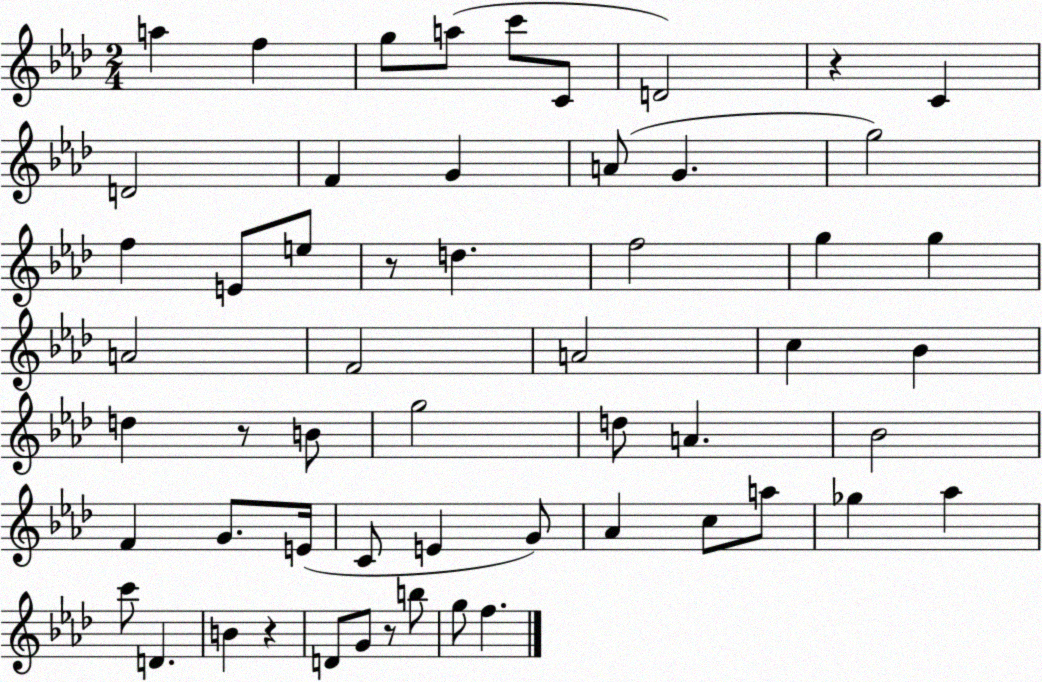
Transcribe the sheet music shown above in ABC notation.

X:1
T:
M:2/4
L:1/8
K:Ab
=a2 f2 | g (=a c' C | =D4) | z2 C2 |
=D4 | F2 G2 | (=A G3 | g4) |
f2 =E =e | z =d3 | f4 | g2 g2 |
=A4 | F4 | =A4 | c2 B2 |
=d2 z =B | g4 | =d =A3 | B4 |
F2 G3/2 (=E/2 | C =E2 G) | A2 c =a | _g2 a2 |
c' =D3 | =B2 z2 | =D G z =b | g f3 |]